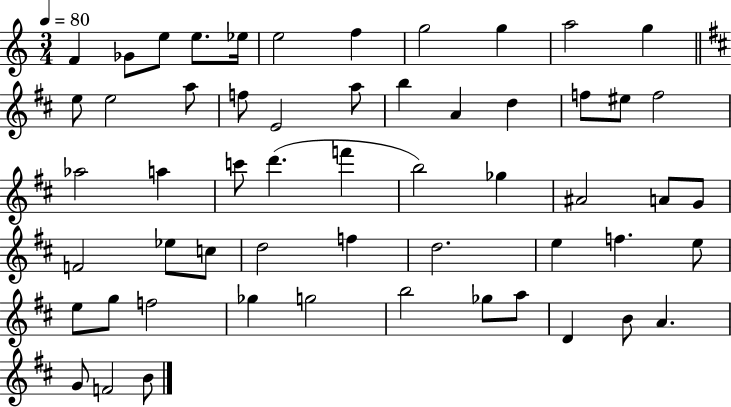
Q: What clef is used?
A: treble